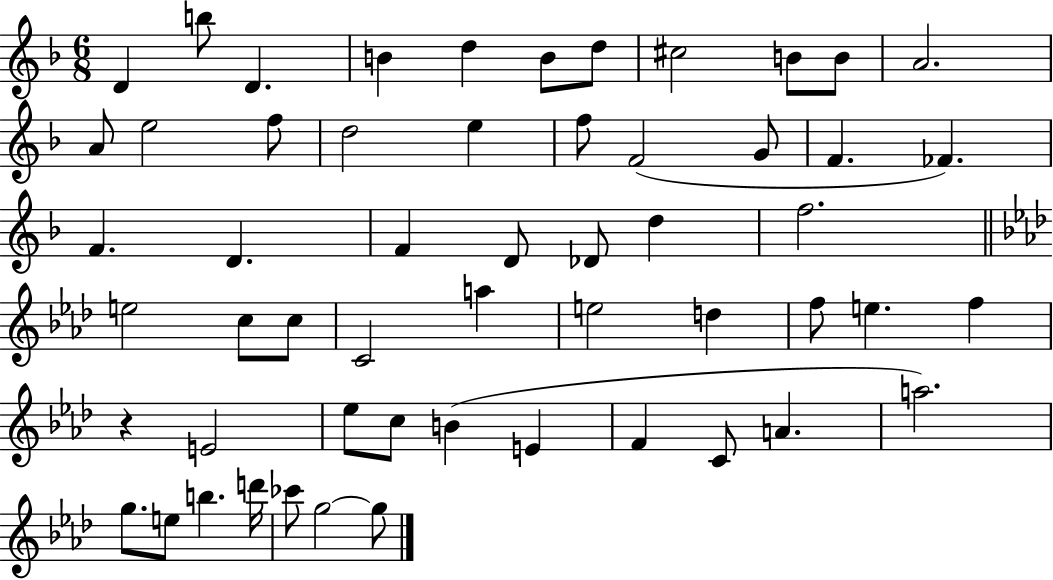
X:1
T:
M:6/8
L:1/8
K:F
D2 =b D3 | =B2 d2 =B d | ^c4 =B =B | A6 |
A e4 f | d4 e2 | f (F4 G | F3 _F3) |
F3 D3 | F2 D _D =d2 | f6 ||
K:Ab
=e4 c c | C4 =a2 | =e4 =d2 | f =e3 f2 |
z2 =E4 | e c (=B2 =E2 | F2 C =A3 | =a6) |
g3/2 =e =b3 =d'/2 | _c' g4- g |]